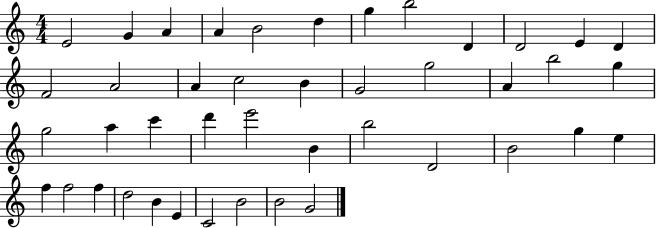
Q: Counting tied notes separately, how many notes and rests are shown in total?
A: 43